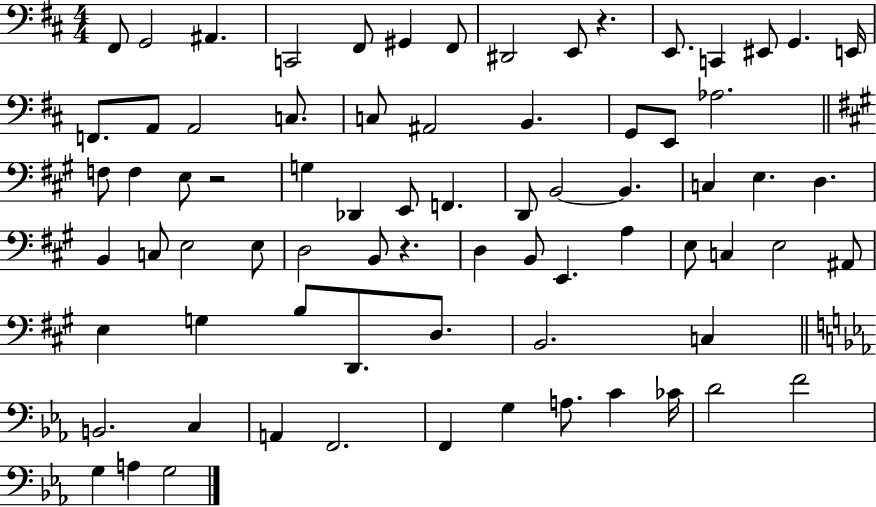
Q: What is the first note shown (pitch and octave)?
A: F#2